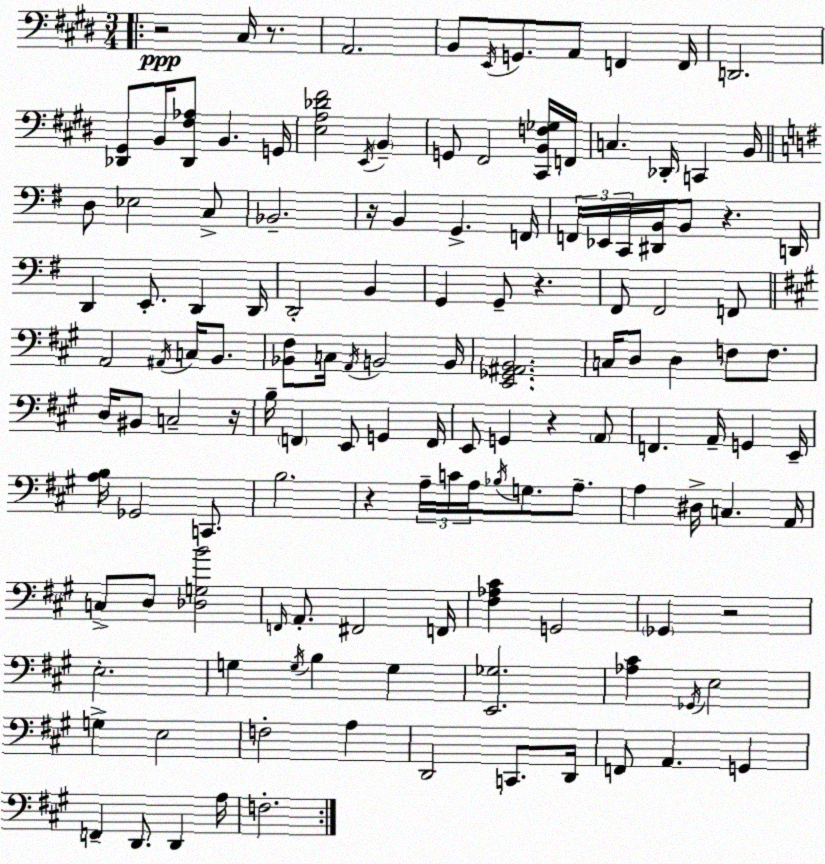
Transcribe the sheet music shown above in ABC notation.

X:1
T:
M:3/4
L:1/8
K:E clef=bass
|: !ppp!z4 C,/2 z3/2 | A,,6 | B,, {/E,,/2} =G,,3/2 A,, =F,,2 =F,,/2 | =D,,6 |
[_D,,G,,] B,,/2 [_D,,F,_A,] B,,3 =G,,/2 | [E,A,_DF]4 {/E,,/2} !tenuto!B,,2 | =G,, F,,4 [C,,B,,=F,_G,]/2 =F,,/2 | =C,3 ._D,,/2 =C,,2 B,,/2 ||
K:G clef=bass
D, _E,4 !accent!C, | !tenuto!_B,,6 | z/2 B,,2 !accent!G,,3 =F,,/2 | (3=F,,/2 _E,,/2 C,,/2 [^D,,B,,]/2 B,, z3 =D,,/2 |
D,,2 .E,,3/2 D,,2 D,,/2 | .D,,4 B,,2 | G,,2 !tenuto!G,, z3 | F,, F,,4 =F,, ||
K:A clef=bass
A,,4 {/^A,,/2} =C,/2 B,,3/2 | [_B,,F,] =C,/2 {/A,,/2} =B,,4 =B,,/2 | [E,,_G,,^A,,B,,]6 | =C,/2 D, D,2 =F, =F,3/2 |
D,/2 ^B,, !tenuto!=C,4 z/2 | !tenuto!B,/2 =F,,2 E,, =G,,2 =F,,/2 | E,, =G,,2 z2 A,, | =F,,3 !tenuto!A,,/2 =G,,2 !tenuto!E,,/2 |
[A,B,]/2 _G,,4 =C,,3/2 | B,6 | z2 (3!tenuto!A,/2 =C/2 A,/2 {/_B,/2} =G,3/2 !tenuto!A,3/2 | A,2 !accent!^D,/2 =C,3 A,,/2 |
!accent!=C, D, [_D,=G,B]4 | {=F,,/2} .A,,3/2 ^F,,4 =F,,/2 | [F,_A,C]2 =G,,4 | _G,,2 z4 |
.E,6 | =G,2 {/=G,/2} B,2 =G,2 | [E,,_G,]6 | [_A,C]2 {/_G,,/2} E,4 |
!accent!=G,2 E,4 | .=F,4 A,2 | D,,4 =C,,3/2 D,,/2 | =F,, A,,3 =G,,2 |
!tenuto!=F,,2 D,,3/2 D,,2 A,/2 | .=F,6 :|